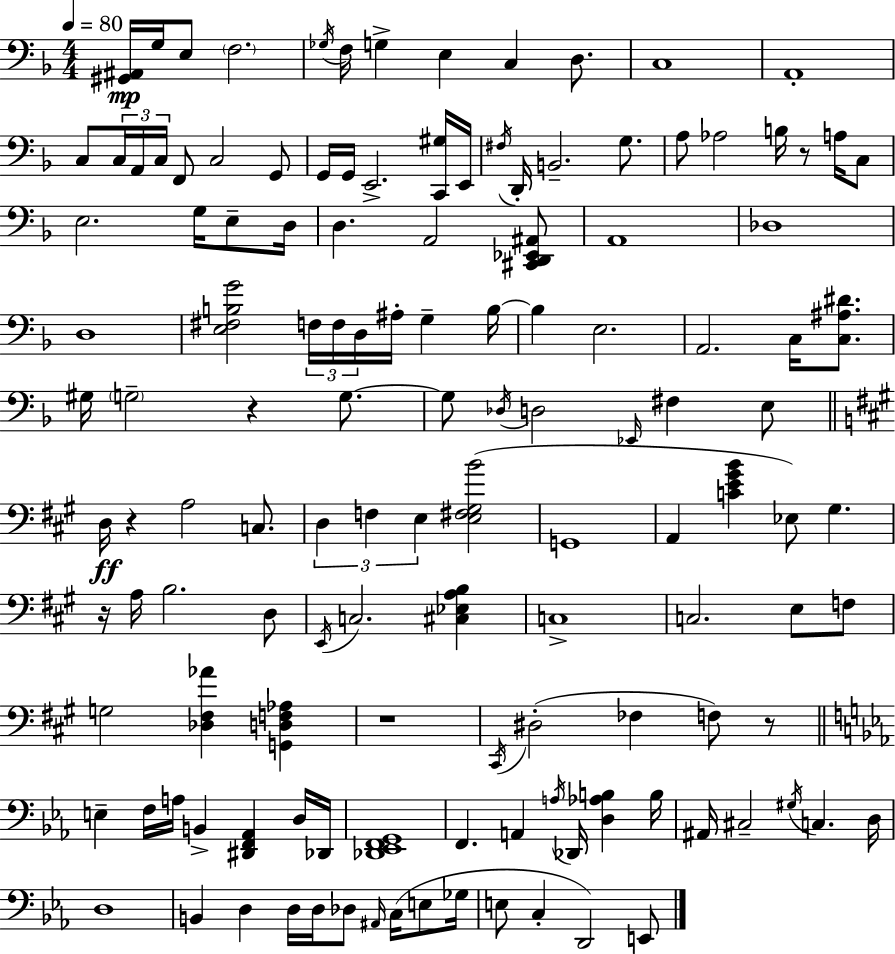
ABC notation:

X:1
T:
M:4/4
L:1/8
Q:1/4=80
K:F clef=bass
!mp![^G,,^A,,]/2 =G,/2 E, F,6 | {/_G,/2} F,/2 !accent!=G,2 E,2 C,2 D,3/2 | C,8 | .A,,8 |
C, (3C,/2 A,,/2 C,/2 F,, C,4 G,, | G,,/2 G,,/2 !accent!E,,6 [C,,^G,]/2 E,,/2 | {/^F,/2} .D,,/2 !tenuto!=B,,6 G,3/2 | A, _A,4 =B,/2 z =A,/2 C, |
E,6 G,/2 !tenuto!E, D,/2 | D,3 A,,4 [^C,,D,,_E,,^A,,] | A,,8 | _D,8 |
D,8 | [E,^F,=B,G]4 (3=F,/2 =F,/2 D,/2 .^A,/2 !tenuto!G,2 =B,/2- | =B,2 E,6 | A,,6 C,/2 [C,^A,^D]3/2 |
^G,/2 !tenuto!=G,4 z2 =G,3/2- | G, {/_D,/2} =D,4 {_E,,/2} ^F,2 =E, ||
K:A clef=bass
!ff!D,/2 z2 A,4 =C,3/2 | (3D,2 =F,2 E,2 ([E,^F,G,B]4 | =G,,8 | A,,2 [=CEGB]2 _E,) G,3 |
z/2 A,/2 B,6 D, | {/E,,/2} =C,6 [^C,_E,A,B,]2 | !accent!=C,8 | =C,6 E, =F, |
=G,4 [_D,F,_A]2 [=G,,=D,=F,_A,]2 | z8 | {/C,,/2} (.^D,4 _F,2 =F,) z ||
K:Cm clef=bass
!tenuto!=E,2 F,/2 =A,/2 !accent!=B,,2 [^D,,F,,_A,,]2 =D,/2 _D,,/2 | [_D,,E,,F,,G,,]8 | F,,3 =A,,2 {/=A,/2} _D,,/2 [=D,_A,=B,]2 =B,/2 | ^A,,/2 !tenuto!^C,4 {/^G,/2} =C,3 D,/2 |
D,8 | =B,,2 D,2 D,/2 D,/2 _D, {^A,,/2} (C,/2 =E, _G,/2 | =E, .C,2 D,,4) =E,, |]